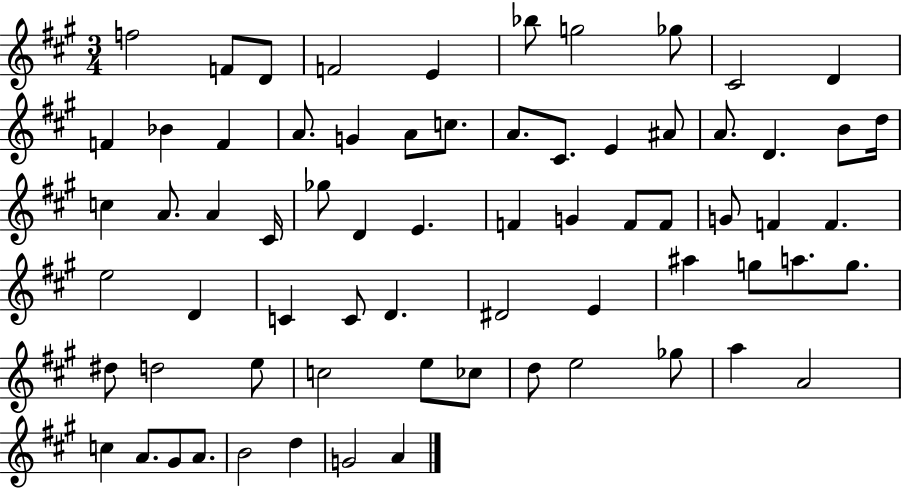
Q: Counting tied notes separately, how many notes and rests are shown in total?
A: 69